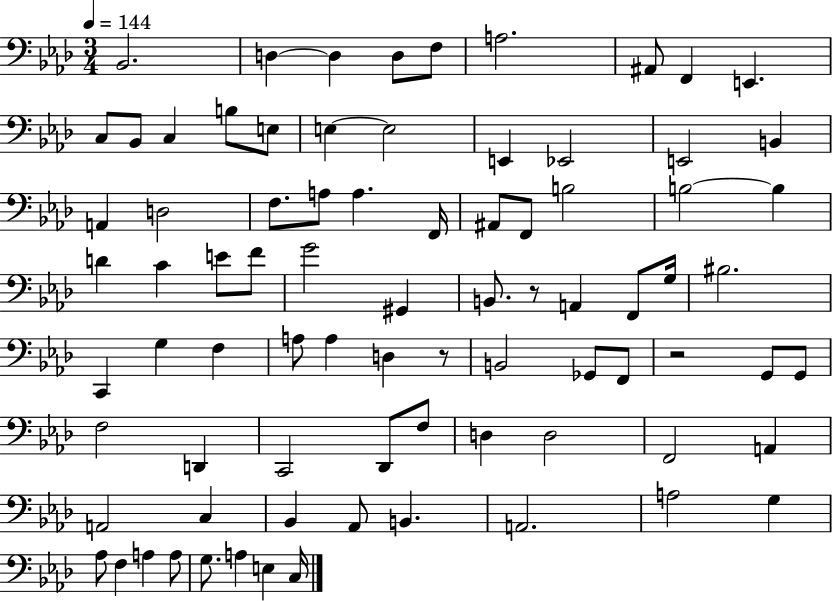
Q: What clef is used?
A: bass